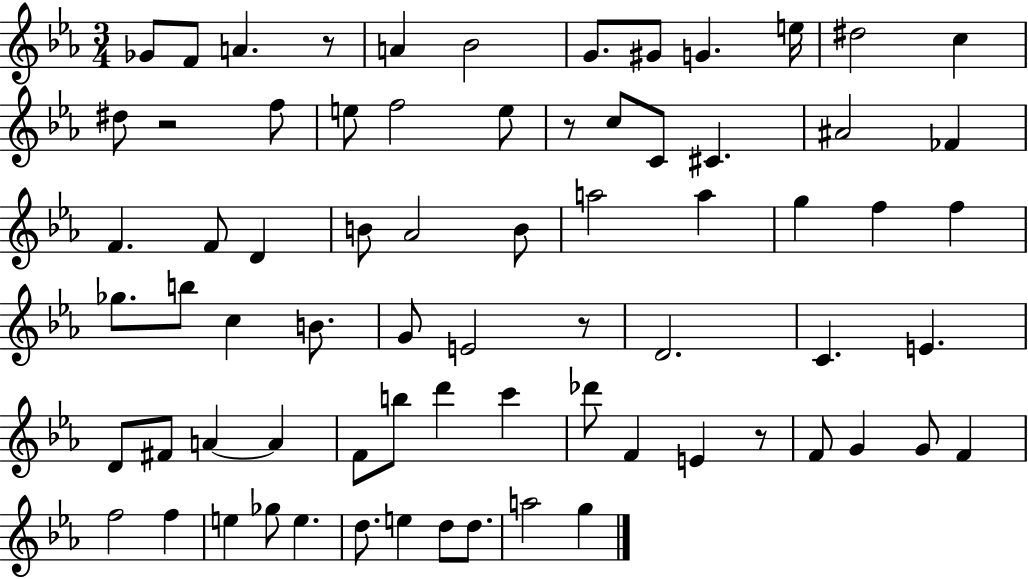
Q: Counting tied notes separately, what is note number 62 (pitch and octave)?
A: D5